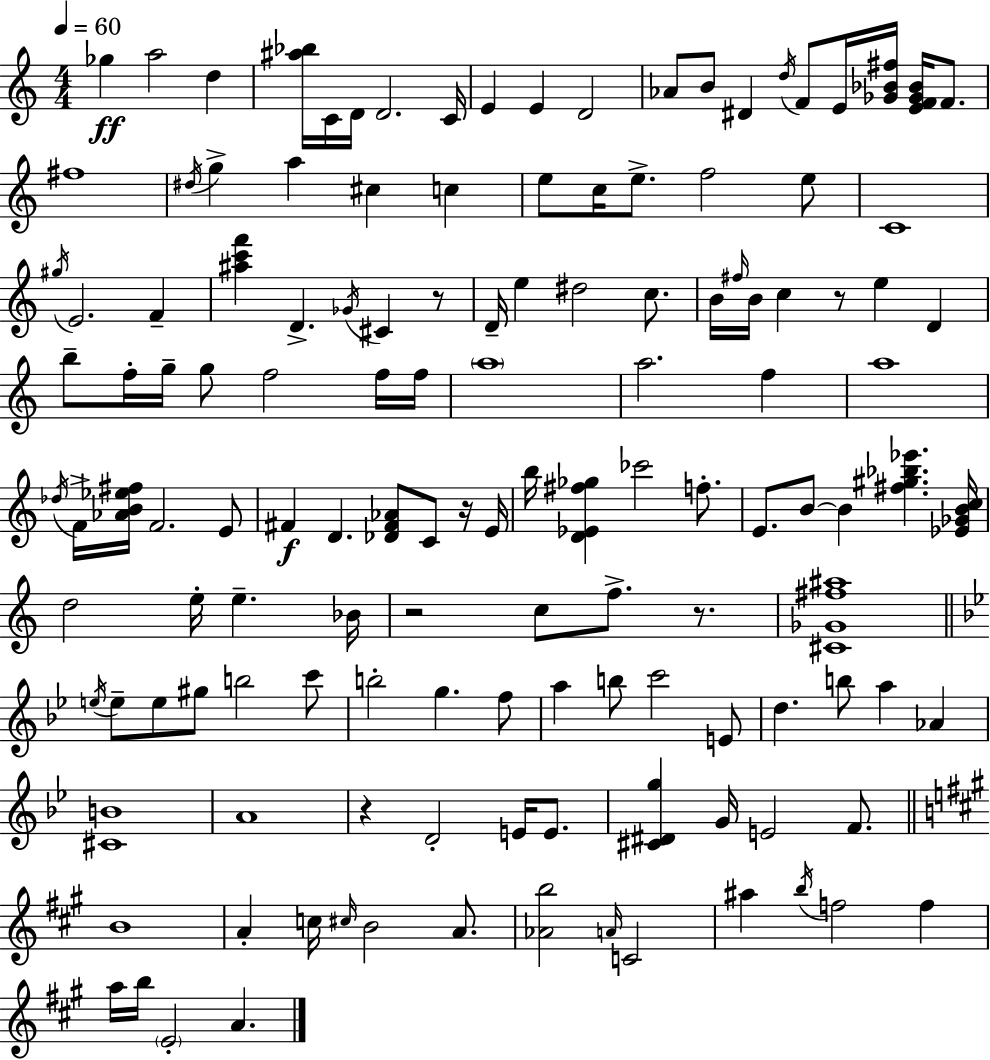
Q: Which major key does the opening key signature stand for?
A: C major